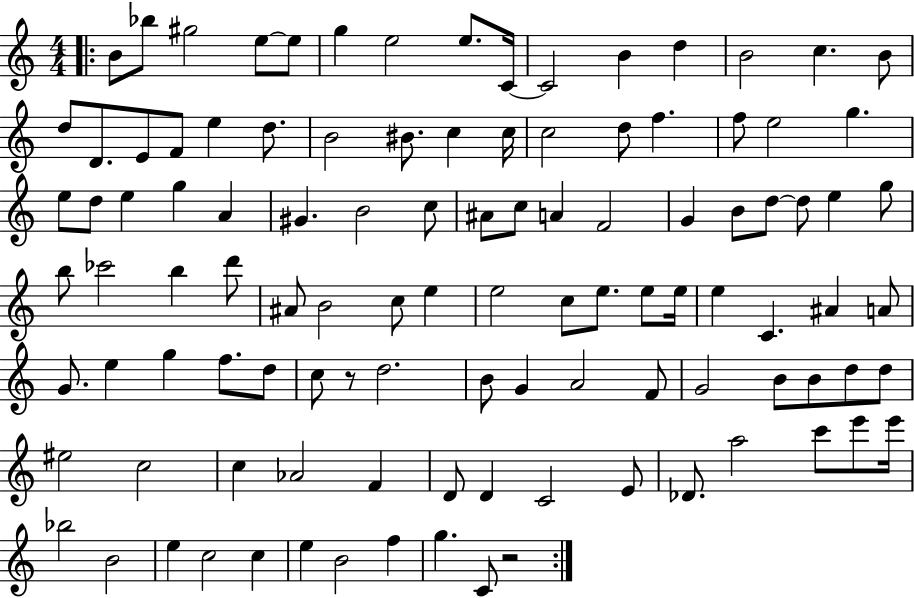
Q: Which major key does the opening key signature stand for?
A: C major